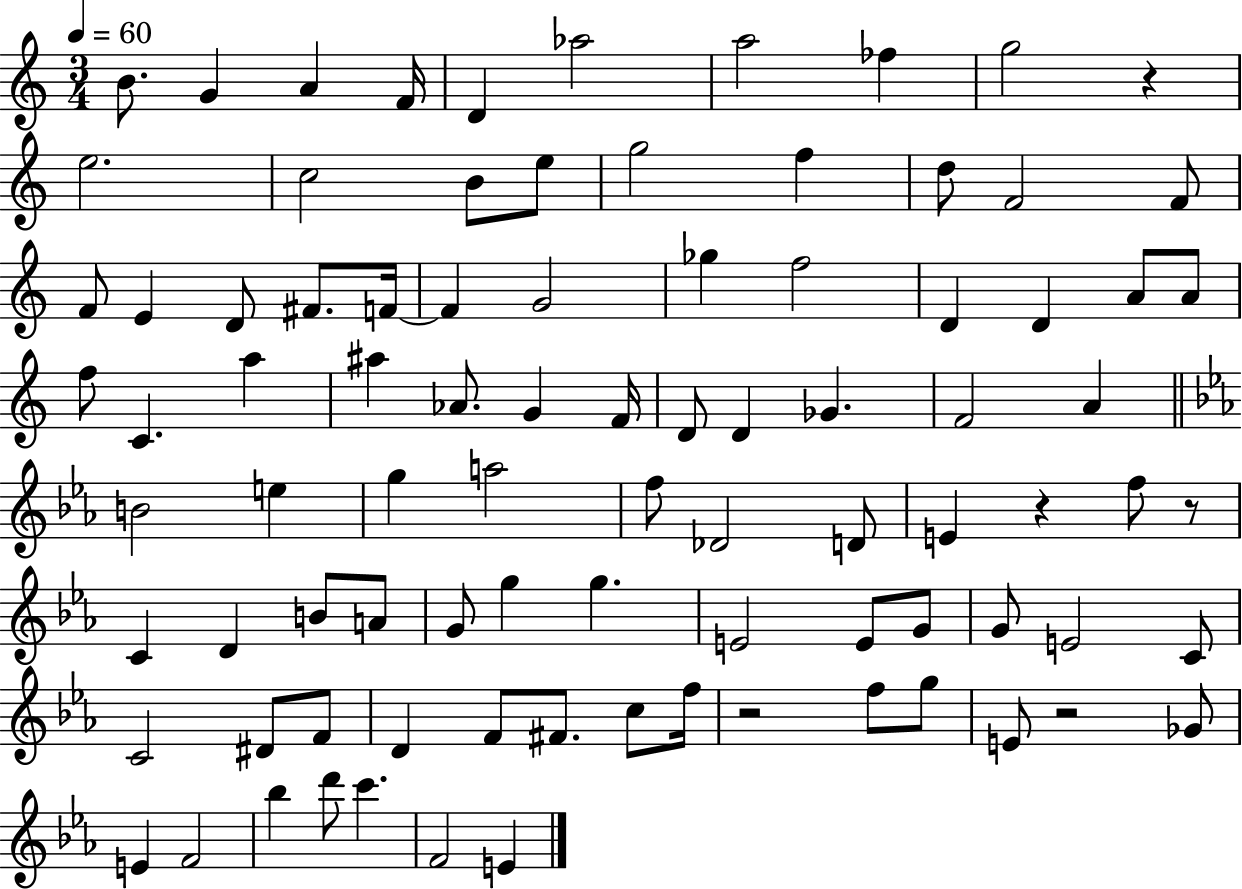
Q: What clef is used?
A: treble